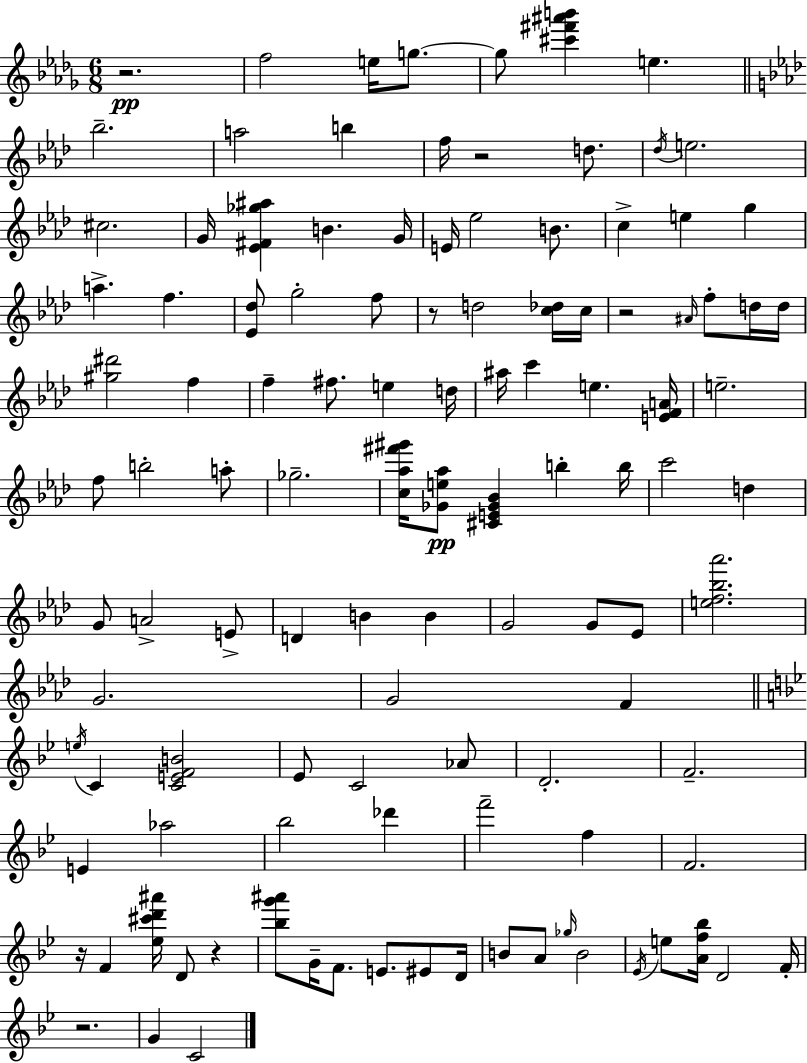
X:1
T:
M:6/8
L:1/8
K:Bbm
!pp!z6 | f4 =e/2 =g3/2- | =g [^c'^f'^a'=b']2 =e3 ||
K:Fm
!tenuto!b6 | =a4 =b2 | f/2 z4 =d3/2 | {/d/2} =e6 |
^c6 | G/2 [E^F_g^a]2 =B3 =G/2 | =E/2 _e4 =B3/2 | !accent!c2 =e2 g2 |
!accent!=a3 f3 | [Ed] .g4 f | z =d4 [c_d]/2 c/2 | z4 {^A/2} .f =d/2 =d/2 |
[^g^d']4 f2 | !tenuto!f2 ^f3/2 =e2 =d/2 | ^a/2 c'2 =e3 [=EF=A]/2 | !tenuto!=e6 |
f .=b4 .=a | !tenuto!_g6 | [ca^f'^g']/2 !pp![_G=ea] [^C=E_GB]2 .=b2 =b/2 | c'4 =d2 |
G !accent!=A4 !accent!=E | =D2 =B2 =B2 | G4 G E | [=efba']6 |
G6 | G4 F2 ||
K:Bb
{/=e/2} C2 [C=EF=B]4 | E C4 _A | .D6 | !tenuto!F6 |
=E2 _a4 | b4 _d'2 | !tenuto!f'4 f2 | F6 |
z/2 F2 [e^c'd'^a']/2 D z2 | [bg'^a'] !tenuto!G/2 F3/2 =E3/2 ^E D/2 | =B A {_g/2} =B4 | {/E/2} =e [Afb]/2 D4 .F/2 |
z6 | G2 C4 |]